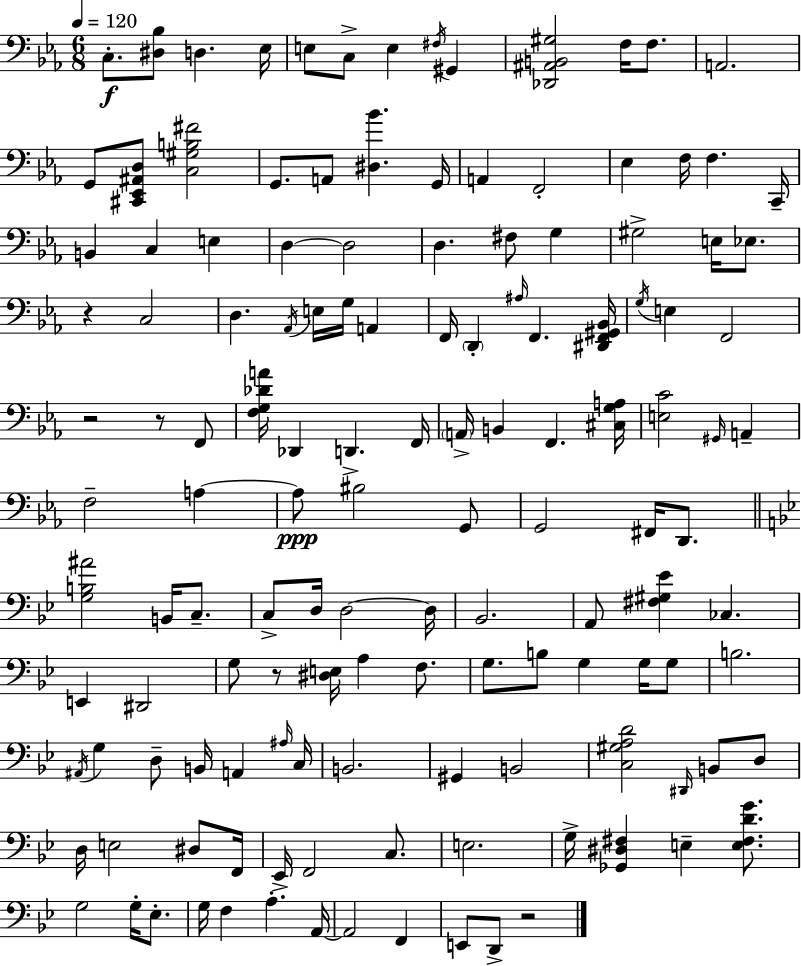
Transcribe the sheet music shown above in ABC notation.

X:1
T:
M:6/8
L:1/8
Q:1/4=120
K:Cm clef=bass
!f!.C,3/2 [^D,B,] =D,3 E,/2 | =E, !accent!C, =E,2 {/^F,/2} ^G,,2 | [_D,,^A,,=B,,^G,]4 F,/2 F,3/2 | =A,,6 |
G,, [^C,,E,,^A,,D,] [=C,^G,=B,^F]4 | G,,3/2 =A,, [^D,B]3 G,,/2 | =A,,2 .F,,4 | E,2 F,/2 F,3 !tenuto!C,,/2 |
=B,,2 C,2 =E,2 | D,2- D,4 | D,3 ^F, G,2 | !accent!^G,4 =E,/2 _E,3/2 |
z2 C,4 | D,3 {/A,,/2} =E,/2 G,/2 =A,,2 | F,,/2 .D,,2 {^A,/2} F,,3 [^D,,F,,^G,,B,,]/2 | {/G,/2} =E,2 F,,4 |
z4 z F,, | [F,G,_D=A]/2 _D,,2 !accent!=D,,3 F,,/2 | !accent!=A,,/2 =B,,2 F,,3 [^C,G,=A,]/2 | [=E,C]4 {^G,,/2} !tenuto!=A,,2 |
!tenuto!F,4 =A,2- | !ppp!=A, ^B,4 G,, | G,,4 ^F,,/2 D,,3/2 ||
K:Bb clef=bass
[G,=B,^A]4 =B,,/2 !tenuto!C,3/2 | !accent!C, D,/2 D,4- D,/2 | B,,6 | A,, [^F,^G,E]2 _C,3 |
=E,,2 ^D,,4 | G, z [^D,=E,]/2 A,2 F,3/2 | G,3/2 =B, G,2 G,/2 G, | =B,6 |
{/^A,,/2} G,2 !tenuto!D, =B,,/2 =A,,2 {^A,/2} C,/2 | =B,,6 | ^G,,2 =B,,4 | [C,^G,A,D]4 {^D,,/2} =B,, =D, |
D,/2 =E,4 ^D, F,,/2 | !accent!E,,/2 F,,4 C,3/2 | =E,6 | !accent!G,/2 [_G,,^D,^F,]2 !tenuto!=E,2 [=E,^F,=D=G]3/2 |
G,4 .G,/2 .E,3/2 | G,/2 F,2 .A,3 A,,/2- | A,,4 F,,2 | =E,, !accent!D,, z4 |]